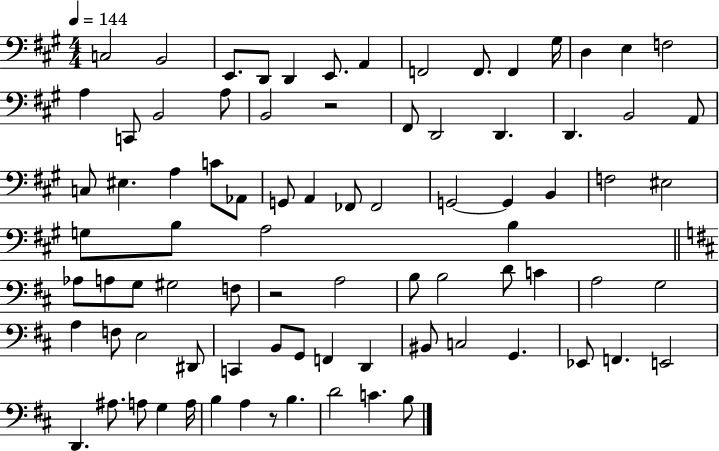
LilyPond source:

{
  \clef bass
  \numericTimeSignature
  \time 4/4
  \key a \major
  \tempo 4 = 144
  c2 b,2 | e,8. d,8 d,4 e,8. a,4 | f,2 f,8. f,4 gis16 | d4 e4 f2 | \break a4 c,8 b,2 a8 | b,2 r2 | fis,8 d,2 d,4. | d,4. b,2 a,8 | \break c8 eis4. a4 c'8 aes,8 | g,8 a,4 fes,8 fes,2 | g,2~ g,4 b,4 | f2 eis2 | \break g8 b8 a2 b4 | \bar "||" \break \key d \major aes8 a8 g8 gis2 f8 | r2 a2 | b8 b2 d'8 c'4 | a2 g2 | \break a4 f8 e2 dis,8 | c,4 b,8 g,8 f,4 d,4 | bis,8 c2 g,4. | ees,8 f,4. e,2 | \break d,4. ais8. a8 g4 a16 | b4 a4 r8 b4. | d'2 c'4. b8 | \bar "|."
}